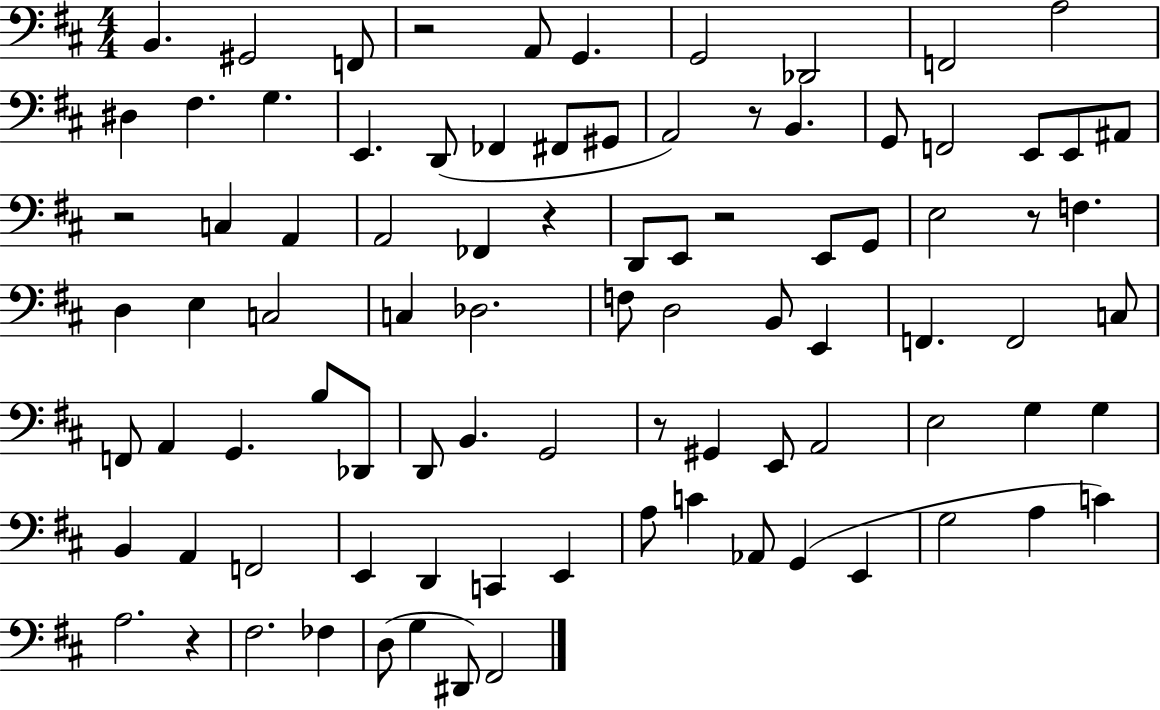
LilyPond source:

{
  \clef bass
  \numericTimeSignature
  \time 4/4
  \key d \major
  b,4. gis,2 f,8 | r2 a,8 g,4. | g,2 des,2 | f,2 a2 | \break dis4 fis4. g4. | e,4. d,8( fes,4 fis,8 gis,8 | a,2) r8 b,4. | g,8 f,2 e,8 e,8 ais,8 | \break r2 c4 a,4 | a,2 fes,4 r4 | d,8 e,8 r2 e,8 g,8 | e2 r8 f4. | \break d4 e4 c2 | c4 des2. | f8 d2 b,8 e,4 | f,4. f,2 c8 | \break f,8 a,4 g,4. b8 des,8 | d,8 b,4. g,2 | r8 gis,4 e,8 a,2 | e2 g4 g4 | \break b,4 a,4 f,2 | e,4 d,4 c,4 e,4 | a8 c'4 aes,8 g,4( e,4 | g2 a4 c'4) | \break a2. r4 | fis2. fes4 | d8( g4 dis,8) fis,2 | \bar "|."
}